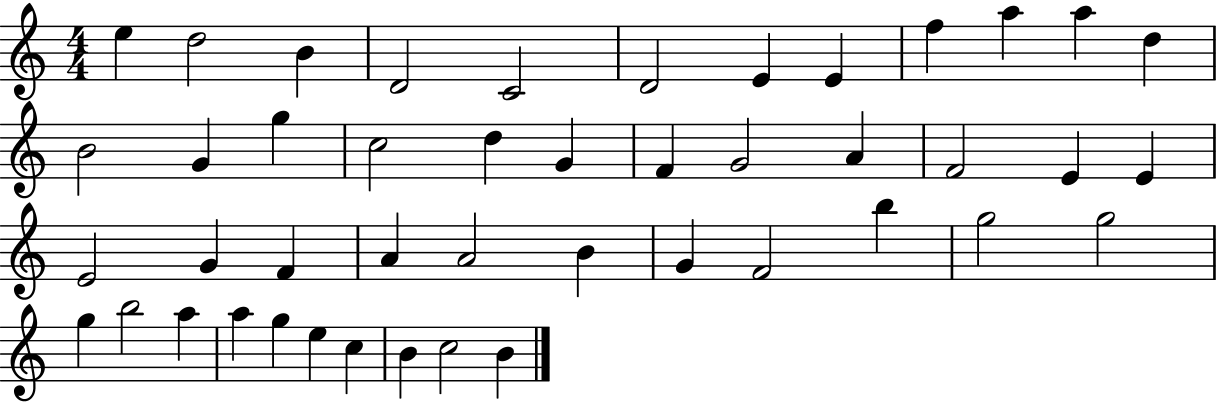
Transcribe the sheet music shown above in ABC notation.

X:1
T:
M:4/4
L:1/8
K:C
e2 d4 B2 | D4 C4 | D4 E2 E2 | f2 a2 a2 d2 |
B4 G2 g2 | c4 d2 G2 | F2 G4 A2 | F4 E2 E2 |
E4 G2 F2 | A2 A4 B2 | G2 F4 b2 | g4 g4 |
g2 b4 a2 | a2 g2 e2 c2 | B2 c4 B2 |]